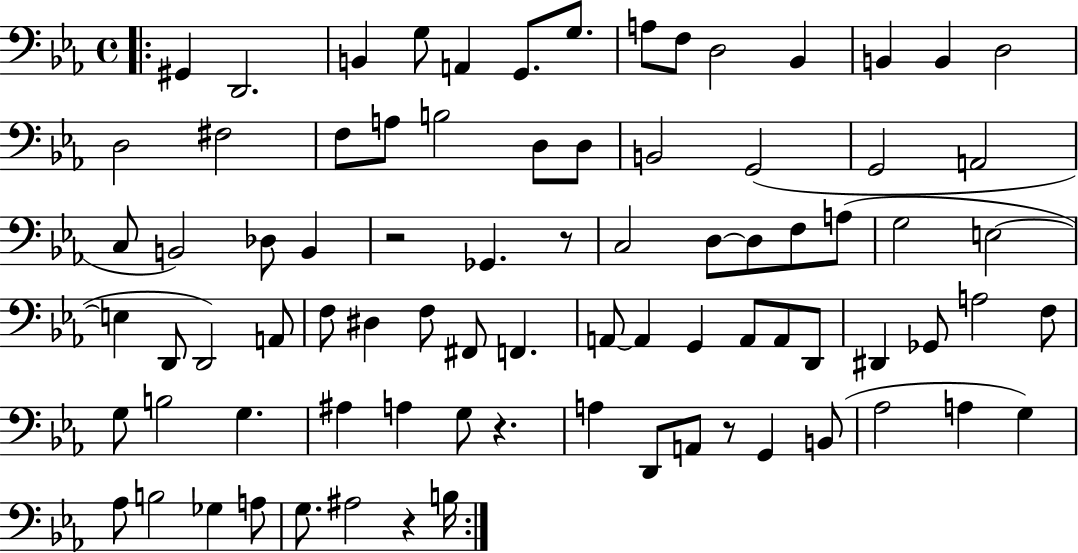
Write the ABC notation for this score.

X:1
T:
M:C
L:1/8
K:Eb clef=bass
|: ^G,,2 D,,6 | =B,,2 G, =A,,2 G,,3/2 G,3/2 | =A, F, D,4 B,,2 | =B,,2 =B,,2 D,4 |
D,4 ^F,4 | F, =A, =B,4 D, D, | =B,,4 (G,,4 | G,,4 =A,,4 |
C, =B,,4) _D, =B,,2 | z4 _G,,3 z | C,4 D,- D, F, (=A, | G,4 =E,4- |
=E,2 D,, D,,4) =A,, | F, ^D,2 F, ^F,, =F,,3 | =A,,- =A,,2 G,,2 =A,, =A,, D,, | ^D,,2 _G,, =A,4 F, |
G, =B,4 G,3 | ^A,2 =A,2 G, z3 | =A,2 D,, =A,, z G,,2 (=B,, | A,4 =A,2 G,2) |
A, =B,4 _G,2 =A, | G,3/2 ^A,4 z2 =B,/2 :|